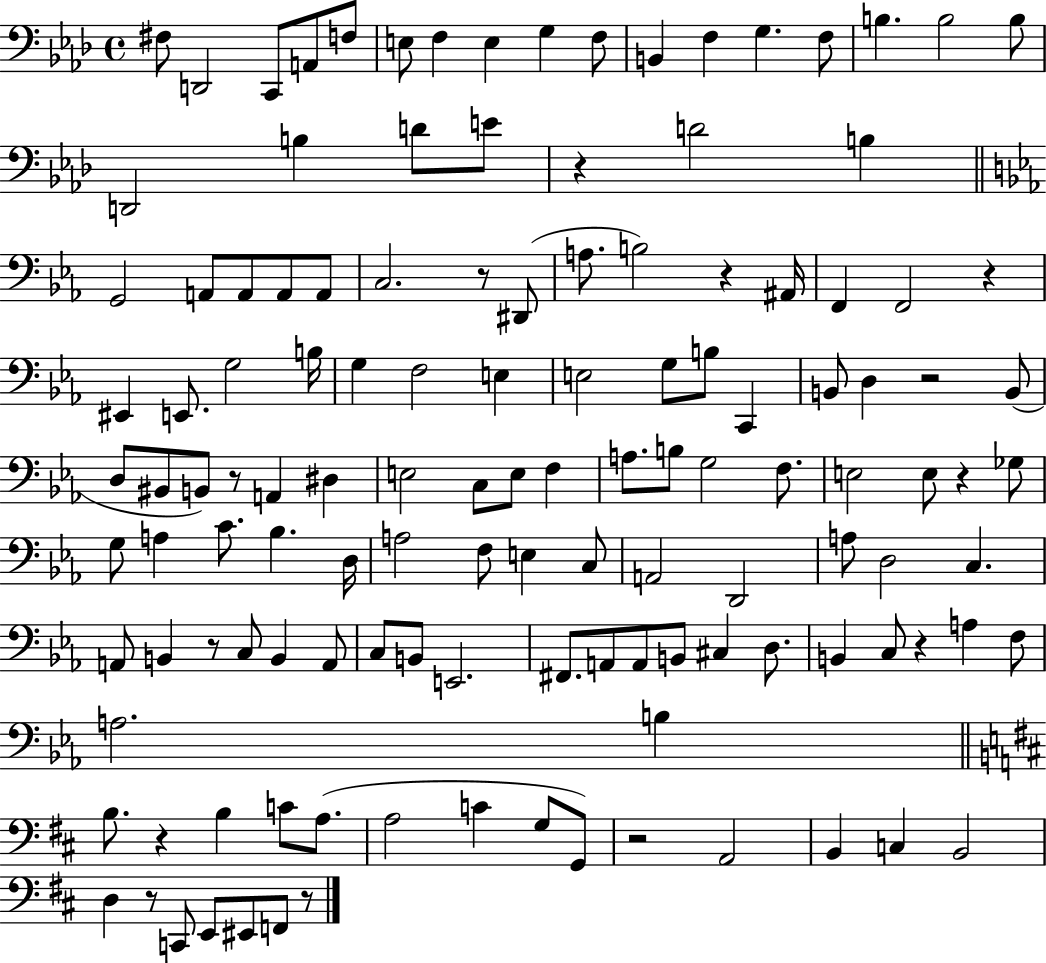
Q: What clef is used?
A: bass